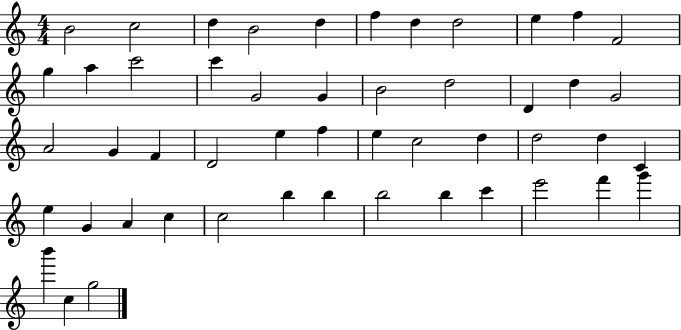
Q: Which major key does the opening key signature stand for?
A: C major